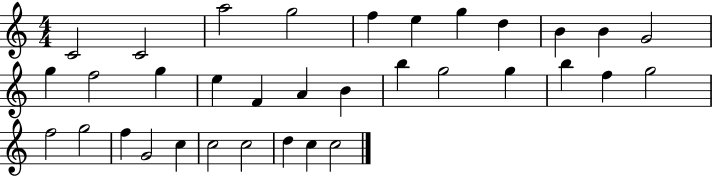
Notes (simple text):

C4/h C4/h A5/h G5/h F5/q E5/q G5/q D5/q B4/q B4/q G4/h G5/q F5/h G5/q E5/q F4/q A4/q B4/q B5/q G5/h G5/q B5/q F5/q G5/h F5/h G5/h F5/q G4/h C5/q C5/h C5/h D5/q C5/q C5/h